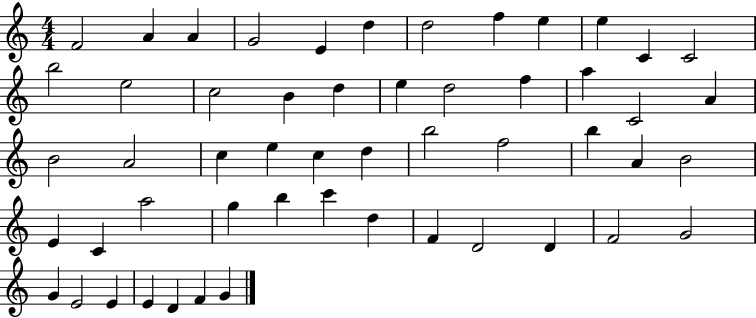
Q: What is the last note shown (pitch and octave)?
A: G4